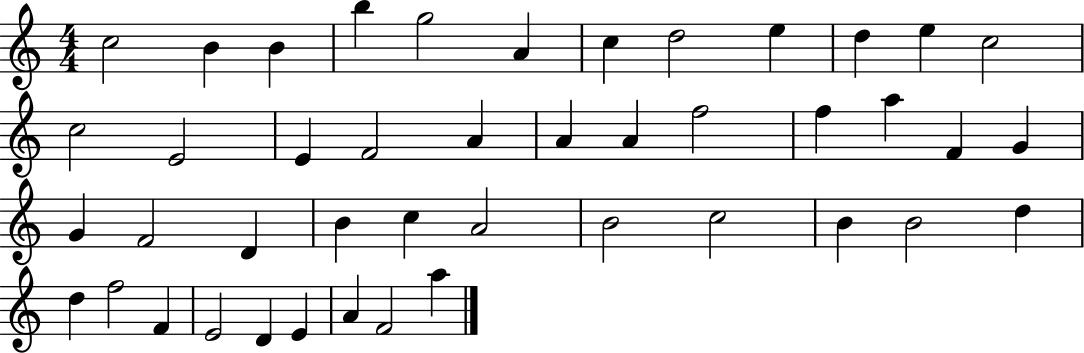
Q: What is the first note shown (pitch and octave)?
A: C5